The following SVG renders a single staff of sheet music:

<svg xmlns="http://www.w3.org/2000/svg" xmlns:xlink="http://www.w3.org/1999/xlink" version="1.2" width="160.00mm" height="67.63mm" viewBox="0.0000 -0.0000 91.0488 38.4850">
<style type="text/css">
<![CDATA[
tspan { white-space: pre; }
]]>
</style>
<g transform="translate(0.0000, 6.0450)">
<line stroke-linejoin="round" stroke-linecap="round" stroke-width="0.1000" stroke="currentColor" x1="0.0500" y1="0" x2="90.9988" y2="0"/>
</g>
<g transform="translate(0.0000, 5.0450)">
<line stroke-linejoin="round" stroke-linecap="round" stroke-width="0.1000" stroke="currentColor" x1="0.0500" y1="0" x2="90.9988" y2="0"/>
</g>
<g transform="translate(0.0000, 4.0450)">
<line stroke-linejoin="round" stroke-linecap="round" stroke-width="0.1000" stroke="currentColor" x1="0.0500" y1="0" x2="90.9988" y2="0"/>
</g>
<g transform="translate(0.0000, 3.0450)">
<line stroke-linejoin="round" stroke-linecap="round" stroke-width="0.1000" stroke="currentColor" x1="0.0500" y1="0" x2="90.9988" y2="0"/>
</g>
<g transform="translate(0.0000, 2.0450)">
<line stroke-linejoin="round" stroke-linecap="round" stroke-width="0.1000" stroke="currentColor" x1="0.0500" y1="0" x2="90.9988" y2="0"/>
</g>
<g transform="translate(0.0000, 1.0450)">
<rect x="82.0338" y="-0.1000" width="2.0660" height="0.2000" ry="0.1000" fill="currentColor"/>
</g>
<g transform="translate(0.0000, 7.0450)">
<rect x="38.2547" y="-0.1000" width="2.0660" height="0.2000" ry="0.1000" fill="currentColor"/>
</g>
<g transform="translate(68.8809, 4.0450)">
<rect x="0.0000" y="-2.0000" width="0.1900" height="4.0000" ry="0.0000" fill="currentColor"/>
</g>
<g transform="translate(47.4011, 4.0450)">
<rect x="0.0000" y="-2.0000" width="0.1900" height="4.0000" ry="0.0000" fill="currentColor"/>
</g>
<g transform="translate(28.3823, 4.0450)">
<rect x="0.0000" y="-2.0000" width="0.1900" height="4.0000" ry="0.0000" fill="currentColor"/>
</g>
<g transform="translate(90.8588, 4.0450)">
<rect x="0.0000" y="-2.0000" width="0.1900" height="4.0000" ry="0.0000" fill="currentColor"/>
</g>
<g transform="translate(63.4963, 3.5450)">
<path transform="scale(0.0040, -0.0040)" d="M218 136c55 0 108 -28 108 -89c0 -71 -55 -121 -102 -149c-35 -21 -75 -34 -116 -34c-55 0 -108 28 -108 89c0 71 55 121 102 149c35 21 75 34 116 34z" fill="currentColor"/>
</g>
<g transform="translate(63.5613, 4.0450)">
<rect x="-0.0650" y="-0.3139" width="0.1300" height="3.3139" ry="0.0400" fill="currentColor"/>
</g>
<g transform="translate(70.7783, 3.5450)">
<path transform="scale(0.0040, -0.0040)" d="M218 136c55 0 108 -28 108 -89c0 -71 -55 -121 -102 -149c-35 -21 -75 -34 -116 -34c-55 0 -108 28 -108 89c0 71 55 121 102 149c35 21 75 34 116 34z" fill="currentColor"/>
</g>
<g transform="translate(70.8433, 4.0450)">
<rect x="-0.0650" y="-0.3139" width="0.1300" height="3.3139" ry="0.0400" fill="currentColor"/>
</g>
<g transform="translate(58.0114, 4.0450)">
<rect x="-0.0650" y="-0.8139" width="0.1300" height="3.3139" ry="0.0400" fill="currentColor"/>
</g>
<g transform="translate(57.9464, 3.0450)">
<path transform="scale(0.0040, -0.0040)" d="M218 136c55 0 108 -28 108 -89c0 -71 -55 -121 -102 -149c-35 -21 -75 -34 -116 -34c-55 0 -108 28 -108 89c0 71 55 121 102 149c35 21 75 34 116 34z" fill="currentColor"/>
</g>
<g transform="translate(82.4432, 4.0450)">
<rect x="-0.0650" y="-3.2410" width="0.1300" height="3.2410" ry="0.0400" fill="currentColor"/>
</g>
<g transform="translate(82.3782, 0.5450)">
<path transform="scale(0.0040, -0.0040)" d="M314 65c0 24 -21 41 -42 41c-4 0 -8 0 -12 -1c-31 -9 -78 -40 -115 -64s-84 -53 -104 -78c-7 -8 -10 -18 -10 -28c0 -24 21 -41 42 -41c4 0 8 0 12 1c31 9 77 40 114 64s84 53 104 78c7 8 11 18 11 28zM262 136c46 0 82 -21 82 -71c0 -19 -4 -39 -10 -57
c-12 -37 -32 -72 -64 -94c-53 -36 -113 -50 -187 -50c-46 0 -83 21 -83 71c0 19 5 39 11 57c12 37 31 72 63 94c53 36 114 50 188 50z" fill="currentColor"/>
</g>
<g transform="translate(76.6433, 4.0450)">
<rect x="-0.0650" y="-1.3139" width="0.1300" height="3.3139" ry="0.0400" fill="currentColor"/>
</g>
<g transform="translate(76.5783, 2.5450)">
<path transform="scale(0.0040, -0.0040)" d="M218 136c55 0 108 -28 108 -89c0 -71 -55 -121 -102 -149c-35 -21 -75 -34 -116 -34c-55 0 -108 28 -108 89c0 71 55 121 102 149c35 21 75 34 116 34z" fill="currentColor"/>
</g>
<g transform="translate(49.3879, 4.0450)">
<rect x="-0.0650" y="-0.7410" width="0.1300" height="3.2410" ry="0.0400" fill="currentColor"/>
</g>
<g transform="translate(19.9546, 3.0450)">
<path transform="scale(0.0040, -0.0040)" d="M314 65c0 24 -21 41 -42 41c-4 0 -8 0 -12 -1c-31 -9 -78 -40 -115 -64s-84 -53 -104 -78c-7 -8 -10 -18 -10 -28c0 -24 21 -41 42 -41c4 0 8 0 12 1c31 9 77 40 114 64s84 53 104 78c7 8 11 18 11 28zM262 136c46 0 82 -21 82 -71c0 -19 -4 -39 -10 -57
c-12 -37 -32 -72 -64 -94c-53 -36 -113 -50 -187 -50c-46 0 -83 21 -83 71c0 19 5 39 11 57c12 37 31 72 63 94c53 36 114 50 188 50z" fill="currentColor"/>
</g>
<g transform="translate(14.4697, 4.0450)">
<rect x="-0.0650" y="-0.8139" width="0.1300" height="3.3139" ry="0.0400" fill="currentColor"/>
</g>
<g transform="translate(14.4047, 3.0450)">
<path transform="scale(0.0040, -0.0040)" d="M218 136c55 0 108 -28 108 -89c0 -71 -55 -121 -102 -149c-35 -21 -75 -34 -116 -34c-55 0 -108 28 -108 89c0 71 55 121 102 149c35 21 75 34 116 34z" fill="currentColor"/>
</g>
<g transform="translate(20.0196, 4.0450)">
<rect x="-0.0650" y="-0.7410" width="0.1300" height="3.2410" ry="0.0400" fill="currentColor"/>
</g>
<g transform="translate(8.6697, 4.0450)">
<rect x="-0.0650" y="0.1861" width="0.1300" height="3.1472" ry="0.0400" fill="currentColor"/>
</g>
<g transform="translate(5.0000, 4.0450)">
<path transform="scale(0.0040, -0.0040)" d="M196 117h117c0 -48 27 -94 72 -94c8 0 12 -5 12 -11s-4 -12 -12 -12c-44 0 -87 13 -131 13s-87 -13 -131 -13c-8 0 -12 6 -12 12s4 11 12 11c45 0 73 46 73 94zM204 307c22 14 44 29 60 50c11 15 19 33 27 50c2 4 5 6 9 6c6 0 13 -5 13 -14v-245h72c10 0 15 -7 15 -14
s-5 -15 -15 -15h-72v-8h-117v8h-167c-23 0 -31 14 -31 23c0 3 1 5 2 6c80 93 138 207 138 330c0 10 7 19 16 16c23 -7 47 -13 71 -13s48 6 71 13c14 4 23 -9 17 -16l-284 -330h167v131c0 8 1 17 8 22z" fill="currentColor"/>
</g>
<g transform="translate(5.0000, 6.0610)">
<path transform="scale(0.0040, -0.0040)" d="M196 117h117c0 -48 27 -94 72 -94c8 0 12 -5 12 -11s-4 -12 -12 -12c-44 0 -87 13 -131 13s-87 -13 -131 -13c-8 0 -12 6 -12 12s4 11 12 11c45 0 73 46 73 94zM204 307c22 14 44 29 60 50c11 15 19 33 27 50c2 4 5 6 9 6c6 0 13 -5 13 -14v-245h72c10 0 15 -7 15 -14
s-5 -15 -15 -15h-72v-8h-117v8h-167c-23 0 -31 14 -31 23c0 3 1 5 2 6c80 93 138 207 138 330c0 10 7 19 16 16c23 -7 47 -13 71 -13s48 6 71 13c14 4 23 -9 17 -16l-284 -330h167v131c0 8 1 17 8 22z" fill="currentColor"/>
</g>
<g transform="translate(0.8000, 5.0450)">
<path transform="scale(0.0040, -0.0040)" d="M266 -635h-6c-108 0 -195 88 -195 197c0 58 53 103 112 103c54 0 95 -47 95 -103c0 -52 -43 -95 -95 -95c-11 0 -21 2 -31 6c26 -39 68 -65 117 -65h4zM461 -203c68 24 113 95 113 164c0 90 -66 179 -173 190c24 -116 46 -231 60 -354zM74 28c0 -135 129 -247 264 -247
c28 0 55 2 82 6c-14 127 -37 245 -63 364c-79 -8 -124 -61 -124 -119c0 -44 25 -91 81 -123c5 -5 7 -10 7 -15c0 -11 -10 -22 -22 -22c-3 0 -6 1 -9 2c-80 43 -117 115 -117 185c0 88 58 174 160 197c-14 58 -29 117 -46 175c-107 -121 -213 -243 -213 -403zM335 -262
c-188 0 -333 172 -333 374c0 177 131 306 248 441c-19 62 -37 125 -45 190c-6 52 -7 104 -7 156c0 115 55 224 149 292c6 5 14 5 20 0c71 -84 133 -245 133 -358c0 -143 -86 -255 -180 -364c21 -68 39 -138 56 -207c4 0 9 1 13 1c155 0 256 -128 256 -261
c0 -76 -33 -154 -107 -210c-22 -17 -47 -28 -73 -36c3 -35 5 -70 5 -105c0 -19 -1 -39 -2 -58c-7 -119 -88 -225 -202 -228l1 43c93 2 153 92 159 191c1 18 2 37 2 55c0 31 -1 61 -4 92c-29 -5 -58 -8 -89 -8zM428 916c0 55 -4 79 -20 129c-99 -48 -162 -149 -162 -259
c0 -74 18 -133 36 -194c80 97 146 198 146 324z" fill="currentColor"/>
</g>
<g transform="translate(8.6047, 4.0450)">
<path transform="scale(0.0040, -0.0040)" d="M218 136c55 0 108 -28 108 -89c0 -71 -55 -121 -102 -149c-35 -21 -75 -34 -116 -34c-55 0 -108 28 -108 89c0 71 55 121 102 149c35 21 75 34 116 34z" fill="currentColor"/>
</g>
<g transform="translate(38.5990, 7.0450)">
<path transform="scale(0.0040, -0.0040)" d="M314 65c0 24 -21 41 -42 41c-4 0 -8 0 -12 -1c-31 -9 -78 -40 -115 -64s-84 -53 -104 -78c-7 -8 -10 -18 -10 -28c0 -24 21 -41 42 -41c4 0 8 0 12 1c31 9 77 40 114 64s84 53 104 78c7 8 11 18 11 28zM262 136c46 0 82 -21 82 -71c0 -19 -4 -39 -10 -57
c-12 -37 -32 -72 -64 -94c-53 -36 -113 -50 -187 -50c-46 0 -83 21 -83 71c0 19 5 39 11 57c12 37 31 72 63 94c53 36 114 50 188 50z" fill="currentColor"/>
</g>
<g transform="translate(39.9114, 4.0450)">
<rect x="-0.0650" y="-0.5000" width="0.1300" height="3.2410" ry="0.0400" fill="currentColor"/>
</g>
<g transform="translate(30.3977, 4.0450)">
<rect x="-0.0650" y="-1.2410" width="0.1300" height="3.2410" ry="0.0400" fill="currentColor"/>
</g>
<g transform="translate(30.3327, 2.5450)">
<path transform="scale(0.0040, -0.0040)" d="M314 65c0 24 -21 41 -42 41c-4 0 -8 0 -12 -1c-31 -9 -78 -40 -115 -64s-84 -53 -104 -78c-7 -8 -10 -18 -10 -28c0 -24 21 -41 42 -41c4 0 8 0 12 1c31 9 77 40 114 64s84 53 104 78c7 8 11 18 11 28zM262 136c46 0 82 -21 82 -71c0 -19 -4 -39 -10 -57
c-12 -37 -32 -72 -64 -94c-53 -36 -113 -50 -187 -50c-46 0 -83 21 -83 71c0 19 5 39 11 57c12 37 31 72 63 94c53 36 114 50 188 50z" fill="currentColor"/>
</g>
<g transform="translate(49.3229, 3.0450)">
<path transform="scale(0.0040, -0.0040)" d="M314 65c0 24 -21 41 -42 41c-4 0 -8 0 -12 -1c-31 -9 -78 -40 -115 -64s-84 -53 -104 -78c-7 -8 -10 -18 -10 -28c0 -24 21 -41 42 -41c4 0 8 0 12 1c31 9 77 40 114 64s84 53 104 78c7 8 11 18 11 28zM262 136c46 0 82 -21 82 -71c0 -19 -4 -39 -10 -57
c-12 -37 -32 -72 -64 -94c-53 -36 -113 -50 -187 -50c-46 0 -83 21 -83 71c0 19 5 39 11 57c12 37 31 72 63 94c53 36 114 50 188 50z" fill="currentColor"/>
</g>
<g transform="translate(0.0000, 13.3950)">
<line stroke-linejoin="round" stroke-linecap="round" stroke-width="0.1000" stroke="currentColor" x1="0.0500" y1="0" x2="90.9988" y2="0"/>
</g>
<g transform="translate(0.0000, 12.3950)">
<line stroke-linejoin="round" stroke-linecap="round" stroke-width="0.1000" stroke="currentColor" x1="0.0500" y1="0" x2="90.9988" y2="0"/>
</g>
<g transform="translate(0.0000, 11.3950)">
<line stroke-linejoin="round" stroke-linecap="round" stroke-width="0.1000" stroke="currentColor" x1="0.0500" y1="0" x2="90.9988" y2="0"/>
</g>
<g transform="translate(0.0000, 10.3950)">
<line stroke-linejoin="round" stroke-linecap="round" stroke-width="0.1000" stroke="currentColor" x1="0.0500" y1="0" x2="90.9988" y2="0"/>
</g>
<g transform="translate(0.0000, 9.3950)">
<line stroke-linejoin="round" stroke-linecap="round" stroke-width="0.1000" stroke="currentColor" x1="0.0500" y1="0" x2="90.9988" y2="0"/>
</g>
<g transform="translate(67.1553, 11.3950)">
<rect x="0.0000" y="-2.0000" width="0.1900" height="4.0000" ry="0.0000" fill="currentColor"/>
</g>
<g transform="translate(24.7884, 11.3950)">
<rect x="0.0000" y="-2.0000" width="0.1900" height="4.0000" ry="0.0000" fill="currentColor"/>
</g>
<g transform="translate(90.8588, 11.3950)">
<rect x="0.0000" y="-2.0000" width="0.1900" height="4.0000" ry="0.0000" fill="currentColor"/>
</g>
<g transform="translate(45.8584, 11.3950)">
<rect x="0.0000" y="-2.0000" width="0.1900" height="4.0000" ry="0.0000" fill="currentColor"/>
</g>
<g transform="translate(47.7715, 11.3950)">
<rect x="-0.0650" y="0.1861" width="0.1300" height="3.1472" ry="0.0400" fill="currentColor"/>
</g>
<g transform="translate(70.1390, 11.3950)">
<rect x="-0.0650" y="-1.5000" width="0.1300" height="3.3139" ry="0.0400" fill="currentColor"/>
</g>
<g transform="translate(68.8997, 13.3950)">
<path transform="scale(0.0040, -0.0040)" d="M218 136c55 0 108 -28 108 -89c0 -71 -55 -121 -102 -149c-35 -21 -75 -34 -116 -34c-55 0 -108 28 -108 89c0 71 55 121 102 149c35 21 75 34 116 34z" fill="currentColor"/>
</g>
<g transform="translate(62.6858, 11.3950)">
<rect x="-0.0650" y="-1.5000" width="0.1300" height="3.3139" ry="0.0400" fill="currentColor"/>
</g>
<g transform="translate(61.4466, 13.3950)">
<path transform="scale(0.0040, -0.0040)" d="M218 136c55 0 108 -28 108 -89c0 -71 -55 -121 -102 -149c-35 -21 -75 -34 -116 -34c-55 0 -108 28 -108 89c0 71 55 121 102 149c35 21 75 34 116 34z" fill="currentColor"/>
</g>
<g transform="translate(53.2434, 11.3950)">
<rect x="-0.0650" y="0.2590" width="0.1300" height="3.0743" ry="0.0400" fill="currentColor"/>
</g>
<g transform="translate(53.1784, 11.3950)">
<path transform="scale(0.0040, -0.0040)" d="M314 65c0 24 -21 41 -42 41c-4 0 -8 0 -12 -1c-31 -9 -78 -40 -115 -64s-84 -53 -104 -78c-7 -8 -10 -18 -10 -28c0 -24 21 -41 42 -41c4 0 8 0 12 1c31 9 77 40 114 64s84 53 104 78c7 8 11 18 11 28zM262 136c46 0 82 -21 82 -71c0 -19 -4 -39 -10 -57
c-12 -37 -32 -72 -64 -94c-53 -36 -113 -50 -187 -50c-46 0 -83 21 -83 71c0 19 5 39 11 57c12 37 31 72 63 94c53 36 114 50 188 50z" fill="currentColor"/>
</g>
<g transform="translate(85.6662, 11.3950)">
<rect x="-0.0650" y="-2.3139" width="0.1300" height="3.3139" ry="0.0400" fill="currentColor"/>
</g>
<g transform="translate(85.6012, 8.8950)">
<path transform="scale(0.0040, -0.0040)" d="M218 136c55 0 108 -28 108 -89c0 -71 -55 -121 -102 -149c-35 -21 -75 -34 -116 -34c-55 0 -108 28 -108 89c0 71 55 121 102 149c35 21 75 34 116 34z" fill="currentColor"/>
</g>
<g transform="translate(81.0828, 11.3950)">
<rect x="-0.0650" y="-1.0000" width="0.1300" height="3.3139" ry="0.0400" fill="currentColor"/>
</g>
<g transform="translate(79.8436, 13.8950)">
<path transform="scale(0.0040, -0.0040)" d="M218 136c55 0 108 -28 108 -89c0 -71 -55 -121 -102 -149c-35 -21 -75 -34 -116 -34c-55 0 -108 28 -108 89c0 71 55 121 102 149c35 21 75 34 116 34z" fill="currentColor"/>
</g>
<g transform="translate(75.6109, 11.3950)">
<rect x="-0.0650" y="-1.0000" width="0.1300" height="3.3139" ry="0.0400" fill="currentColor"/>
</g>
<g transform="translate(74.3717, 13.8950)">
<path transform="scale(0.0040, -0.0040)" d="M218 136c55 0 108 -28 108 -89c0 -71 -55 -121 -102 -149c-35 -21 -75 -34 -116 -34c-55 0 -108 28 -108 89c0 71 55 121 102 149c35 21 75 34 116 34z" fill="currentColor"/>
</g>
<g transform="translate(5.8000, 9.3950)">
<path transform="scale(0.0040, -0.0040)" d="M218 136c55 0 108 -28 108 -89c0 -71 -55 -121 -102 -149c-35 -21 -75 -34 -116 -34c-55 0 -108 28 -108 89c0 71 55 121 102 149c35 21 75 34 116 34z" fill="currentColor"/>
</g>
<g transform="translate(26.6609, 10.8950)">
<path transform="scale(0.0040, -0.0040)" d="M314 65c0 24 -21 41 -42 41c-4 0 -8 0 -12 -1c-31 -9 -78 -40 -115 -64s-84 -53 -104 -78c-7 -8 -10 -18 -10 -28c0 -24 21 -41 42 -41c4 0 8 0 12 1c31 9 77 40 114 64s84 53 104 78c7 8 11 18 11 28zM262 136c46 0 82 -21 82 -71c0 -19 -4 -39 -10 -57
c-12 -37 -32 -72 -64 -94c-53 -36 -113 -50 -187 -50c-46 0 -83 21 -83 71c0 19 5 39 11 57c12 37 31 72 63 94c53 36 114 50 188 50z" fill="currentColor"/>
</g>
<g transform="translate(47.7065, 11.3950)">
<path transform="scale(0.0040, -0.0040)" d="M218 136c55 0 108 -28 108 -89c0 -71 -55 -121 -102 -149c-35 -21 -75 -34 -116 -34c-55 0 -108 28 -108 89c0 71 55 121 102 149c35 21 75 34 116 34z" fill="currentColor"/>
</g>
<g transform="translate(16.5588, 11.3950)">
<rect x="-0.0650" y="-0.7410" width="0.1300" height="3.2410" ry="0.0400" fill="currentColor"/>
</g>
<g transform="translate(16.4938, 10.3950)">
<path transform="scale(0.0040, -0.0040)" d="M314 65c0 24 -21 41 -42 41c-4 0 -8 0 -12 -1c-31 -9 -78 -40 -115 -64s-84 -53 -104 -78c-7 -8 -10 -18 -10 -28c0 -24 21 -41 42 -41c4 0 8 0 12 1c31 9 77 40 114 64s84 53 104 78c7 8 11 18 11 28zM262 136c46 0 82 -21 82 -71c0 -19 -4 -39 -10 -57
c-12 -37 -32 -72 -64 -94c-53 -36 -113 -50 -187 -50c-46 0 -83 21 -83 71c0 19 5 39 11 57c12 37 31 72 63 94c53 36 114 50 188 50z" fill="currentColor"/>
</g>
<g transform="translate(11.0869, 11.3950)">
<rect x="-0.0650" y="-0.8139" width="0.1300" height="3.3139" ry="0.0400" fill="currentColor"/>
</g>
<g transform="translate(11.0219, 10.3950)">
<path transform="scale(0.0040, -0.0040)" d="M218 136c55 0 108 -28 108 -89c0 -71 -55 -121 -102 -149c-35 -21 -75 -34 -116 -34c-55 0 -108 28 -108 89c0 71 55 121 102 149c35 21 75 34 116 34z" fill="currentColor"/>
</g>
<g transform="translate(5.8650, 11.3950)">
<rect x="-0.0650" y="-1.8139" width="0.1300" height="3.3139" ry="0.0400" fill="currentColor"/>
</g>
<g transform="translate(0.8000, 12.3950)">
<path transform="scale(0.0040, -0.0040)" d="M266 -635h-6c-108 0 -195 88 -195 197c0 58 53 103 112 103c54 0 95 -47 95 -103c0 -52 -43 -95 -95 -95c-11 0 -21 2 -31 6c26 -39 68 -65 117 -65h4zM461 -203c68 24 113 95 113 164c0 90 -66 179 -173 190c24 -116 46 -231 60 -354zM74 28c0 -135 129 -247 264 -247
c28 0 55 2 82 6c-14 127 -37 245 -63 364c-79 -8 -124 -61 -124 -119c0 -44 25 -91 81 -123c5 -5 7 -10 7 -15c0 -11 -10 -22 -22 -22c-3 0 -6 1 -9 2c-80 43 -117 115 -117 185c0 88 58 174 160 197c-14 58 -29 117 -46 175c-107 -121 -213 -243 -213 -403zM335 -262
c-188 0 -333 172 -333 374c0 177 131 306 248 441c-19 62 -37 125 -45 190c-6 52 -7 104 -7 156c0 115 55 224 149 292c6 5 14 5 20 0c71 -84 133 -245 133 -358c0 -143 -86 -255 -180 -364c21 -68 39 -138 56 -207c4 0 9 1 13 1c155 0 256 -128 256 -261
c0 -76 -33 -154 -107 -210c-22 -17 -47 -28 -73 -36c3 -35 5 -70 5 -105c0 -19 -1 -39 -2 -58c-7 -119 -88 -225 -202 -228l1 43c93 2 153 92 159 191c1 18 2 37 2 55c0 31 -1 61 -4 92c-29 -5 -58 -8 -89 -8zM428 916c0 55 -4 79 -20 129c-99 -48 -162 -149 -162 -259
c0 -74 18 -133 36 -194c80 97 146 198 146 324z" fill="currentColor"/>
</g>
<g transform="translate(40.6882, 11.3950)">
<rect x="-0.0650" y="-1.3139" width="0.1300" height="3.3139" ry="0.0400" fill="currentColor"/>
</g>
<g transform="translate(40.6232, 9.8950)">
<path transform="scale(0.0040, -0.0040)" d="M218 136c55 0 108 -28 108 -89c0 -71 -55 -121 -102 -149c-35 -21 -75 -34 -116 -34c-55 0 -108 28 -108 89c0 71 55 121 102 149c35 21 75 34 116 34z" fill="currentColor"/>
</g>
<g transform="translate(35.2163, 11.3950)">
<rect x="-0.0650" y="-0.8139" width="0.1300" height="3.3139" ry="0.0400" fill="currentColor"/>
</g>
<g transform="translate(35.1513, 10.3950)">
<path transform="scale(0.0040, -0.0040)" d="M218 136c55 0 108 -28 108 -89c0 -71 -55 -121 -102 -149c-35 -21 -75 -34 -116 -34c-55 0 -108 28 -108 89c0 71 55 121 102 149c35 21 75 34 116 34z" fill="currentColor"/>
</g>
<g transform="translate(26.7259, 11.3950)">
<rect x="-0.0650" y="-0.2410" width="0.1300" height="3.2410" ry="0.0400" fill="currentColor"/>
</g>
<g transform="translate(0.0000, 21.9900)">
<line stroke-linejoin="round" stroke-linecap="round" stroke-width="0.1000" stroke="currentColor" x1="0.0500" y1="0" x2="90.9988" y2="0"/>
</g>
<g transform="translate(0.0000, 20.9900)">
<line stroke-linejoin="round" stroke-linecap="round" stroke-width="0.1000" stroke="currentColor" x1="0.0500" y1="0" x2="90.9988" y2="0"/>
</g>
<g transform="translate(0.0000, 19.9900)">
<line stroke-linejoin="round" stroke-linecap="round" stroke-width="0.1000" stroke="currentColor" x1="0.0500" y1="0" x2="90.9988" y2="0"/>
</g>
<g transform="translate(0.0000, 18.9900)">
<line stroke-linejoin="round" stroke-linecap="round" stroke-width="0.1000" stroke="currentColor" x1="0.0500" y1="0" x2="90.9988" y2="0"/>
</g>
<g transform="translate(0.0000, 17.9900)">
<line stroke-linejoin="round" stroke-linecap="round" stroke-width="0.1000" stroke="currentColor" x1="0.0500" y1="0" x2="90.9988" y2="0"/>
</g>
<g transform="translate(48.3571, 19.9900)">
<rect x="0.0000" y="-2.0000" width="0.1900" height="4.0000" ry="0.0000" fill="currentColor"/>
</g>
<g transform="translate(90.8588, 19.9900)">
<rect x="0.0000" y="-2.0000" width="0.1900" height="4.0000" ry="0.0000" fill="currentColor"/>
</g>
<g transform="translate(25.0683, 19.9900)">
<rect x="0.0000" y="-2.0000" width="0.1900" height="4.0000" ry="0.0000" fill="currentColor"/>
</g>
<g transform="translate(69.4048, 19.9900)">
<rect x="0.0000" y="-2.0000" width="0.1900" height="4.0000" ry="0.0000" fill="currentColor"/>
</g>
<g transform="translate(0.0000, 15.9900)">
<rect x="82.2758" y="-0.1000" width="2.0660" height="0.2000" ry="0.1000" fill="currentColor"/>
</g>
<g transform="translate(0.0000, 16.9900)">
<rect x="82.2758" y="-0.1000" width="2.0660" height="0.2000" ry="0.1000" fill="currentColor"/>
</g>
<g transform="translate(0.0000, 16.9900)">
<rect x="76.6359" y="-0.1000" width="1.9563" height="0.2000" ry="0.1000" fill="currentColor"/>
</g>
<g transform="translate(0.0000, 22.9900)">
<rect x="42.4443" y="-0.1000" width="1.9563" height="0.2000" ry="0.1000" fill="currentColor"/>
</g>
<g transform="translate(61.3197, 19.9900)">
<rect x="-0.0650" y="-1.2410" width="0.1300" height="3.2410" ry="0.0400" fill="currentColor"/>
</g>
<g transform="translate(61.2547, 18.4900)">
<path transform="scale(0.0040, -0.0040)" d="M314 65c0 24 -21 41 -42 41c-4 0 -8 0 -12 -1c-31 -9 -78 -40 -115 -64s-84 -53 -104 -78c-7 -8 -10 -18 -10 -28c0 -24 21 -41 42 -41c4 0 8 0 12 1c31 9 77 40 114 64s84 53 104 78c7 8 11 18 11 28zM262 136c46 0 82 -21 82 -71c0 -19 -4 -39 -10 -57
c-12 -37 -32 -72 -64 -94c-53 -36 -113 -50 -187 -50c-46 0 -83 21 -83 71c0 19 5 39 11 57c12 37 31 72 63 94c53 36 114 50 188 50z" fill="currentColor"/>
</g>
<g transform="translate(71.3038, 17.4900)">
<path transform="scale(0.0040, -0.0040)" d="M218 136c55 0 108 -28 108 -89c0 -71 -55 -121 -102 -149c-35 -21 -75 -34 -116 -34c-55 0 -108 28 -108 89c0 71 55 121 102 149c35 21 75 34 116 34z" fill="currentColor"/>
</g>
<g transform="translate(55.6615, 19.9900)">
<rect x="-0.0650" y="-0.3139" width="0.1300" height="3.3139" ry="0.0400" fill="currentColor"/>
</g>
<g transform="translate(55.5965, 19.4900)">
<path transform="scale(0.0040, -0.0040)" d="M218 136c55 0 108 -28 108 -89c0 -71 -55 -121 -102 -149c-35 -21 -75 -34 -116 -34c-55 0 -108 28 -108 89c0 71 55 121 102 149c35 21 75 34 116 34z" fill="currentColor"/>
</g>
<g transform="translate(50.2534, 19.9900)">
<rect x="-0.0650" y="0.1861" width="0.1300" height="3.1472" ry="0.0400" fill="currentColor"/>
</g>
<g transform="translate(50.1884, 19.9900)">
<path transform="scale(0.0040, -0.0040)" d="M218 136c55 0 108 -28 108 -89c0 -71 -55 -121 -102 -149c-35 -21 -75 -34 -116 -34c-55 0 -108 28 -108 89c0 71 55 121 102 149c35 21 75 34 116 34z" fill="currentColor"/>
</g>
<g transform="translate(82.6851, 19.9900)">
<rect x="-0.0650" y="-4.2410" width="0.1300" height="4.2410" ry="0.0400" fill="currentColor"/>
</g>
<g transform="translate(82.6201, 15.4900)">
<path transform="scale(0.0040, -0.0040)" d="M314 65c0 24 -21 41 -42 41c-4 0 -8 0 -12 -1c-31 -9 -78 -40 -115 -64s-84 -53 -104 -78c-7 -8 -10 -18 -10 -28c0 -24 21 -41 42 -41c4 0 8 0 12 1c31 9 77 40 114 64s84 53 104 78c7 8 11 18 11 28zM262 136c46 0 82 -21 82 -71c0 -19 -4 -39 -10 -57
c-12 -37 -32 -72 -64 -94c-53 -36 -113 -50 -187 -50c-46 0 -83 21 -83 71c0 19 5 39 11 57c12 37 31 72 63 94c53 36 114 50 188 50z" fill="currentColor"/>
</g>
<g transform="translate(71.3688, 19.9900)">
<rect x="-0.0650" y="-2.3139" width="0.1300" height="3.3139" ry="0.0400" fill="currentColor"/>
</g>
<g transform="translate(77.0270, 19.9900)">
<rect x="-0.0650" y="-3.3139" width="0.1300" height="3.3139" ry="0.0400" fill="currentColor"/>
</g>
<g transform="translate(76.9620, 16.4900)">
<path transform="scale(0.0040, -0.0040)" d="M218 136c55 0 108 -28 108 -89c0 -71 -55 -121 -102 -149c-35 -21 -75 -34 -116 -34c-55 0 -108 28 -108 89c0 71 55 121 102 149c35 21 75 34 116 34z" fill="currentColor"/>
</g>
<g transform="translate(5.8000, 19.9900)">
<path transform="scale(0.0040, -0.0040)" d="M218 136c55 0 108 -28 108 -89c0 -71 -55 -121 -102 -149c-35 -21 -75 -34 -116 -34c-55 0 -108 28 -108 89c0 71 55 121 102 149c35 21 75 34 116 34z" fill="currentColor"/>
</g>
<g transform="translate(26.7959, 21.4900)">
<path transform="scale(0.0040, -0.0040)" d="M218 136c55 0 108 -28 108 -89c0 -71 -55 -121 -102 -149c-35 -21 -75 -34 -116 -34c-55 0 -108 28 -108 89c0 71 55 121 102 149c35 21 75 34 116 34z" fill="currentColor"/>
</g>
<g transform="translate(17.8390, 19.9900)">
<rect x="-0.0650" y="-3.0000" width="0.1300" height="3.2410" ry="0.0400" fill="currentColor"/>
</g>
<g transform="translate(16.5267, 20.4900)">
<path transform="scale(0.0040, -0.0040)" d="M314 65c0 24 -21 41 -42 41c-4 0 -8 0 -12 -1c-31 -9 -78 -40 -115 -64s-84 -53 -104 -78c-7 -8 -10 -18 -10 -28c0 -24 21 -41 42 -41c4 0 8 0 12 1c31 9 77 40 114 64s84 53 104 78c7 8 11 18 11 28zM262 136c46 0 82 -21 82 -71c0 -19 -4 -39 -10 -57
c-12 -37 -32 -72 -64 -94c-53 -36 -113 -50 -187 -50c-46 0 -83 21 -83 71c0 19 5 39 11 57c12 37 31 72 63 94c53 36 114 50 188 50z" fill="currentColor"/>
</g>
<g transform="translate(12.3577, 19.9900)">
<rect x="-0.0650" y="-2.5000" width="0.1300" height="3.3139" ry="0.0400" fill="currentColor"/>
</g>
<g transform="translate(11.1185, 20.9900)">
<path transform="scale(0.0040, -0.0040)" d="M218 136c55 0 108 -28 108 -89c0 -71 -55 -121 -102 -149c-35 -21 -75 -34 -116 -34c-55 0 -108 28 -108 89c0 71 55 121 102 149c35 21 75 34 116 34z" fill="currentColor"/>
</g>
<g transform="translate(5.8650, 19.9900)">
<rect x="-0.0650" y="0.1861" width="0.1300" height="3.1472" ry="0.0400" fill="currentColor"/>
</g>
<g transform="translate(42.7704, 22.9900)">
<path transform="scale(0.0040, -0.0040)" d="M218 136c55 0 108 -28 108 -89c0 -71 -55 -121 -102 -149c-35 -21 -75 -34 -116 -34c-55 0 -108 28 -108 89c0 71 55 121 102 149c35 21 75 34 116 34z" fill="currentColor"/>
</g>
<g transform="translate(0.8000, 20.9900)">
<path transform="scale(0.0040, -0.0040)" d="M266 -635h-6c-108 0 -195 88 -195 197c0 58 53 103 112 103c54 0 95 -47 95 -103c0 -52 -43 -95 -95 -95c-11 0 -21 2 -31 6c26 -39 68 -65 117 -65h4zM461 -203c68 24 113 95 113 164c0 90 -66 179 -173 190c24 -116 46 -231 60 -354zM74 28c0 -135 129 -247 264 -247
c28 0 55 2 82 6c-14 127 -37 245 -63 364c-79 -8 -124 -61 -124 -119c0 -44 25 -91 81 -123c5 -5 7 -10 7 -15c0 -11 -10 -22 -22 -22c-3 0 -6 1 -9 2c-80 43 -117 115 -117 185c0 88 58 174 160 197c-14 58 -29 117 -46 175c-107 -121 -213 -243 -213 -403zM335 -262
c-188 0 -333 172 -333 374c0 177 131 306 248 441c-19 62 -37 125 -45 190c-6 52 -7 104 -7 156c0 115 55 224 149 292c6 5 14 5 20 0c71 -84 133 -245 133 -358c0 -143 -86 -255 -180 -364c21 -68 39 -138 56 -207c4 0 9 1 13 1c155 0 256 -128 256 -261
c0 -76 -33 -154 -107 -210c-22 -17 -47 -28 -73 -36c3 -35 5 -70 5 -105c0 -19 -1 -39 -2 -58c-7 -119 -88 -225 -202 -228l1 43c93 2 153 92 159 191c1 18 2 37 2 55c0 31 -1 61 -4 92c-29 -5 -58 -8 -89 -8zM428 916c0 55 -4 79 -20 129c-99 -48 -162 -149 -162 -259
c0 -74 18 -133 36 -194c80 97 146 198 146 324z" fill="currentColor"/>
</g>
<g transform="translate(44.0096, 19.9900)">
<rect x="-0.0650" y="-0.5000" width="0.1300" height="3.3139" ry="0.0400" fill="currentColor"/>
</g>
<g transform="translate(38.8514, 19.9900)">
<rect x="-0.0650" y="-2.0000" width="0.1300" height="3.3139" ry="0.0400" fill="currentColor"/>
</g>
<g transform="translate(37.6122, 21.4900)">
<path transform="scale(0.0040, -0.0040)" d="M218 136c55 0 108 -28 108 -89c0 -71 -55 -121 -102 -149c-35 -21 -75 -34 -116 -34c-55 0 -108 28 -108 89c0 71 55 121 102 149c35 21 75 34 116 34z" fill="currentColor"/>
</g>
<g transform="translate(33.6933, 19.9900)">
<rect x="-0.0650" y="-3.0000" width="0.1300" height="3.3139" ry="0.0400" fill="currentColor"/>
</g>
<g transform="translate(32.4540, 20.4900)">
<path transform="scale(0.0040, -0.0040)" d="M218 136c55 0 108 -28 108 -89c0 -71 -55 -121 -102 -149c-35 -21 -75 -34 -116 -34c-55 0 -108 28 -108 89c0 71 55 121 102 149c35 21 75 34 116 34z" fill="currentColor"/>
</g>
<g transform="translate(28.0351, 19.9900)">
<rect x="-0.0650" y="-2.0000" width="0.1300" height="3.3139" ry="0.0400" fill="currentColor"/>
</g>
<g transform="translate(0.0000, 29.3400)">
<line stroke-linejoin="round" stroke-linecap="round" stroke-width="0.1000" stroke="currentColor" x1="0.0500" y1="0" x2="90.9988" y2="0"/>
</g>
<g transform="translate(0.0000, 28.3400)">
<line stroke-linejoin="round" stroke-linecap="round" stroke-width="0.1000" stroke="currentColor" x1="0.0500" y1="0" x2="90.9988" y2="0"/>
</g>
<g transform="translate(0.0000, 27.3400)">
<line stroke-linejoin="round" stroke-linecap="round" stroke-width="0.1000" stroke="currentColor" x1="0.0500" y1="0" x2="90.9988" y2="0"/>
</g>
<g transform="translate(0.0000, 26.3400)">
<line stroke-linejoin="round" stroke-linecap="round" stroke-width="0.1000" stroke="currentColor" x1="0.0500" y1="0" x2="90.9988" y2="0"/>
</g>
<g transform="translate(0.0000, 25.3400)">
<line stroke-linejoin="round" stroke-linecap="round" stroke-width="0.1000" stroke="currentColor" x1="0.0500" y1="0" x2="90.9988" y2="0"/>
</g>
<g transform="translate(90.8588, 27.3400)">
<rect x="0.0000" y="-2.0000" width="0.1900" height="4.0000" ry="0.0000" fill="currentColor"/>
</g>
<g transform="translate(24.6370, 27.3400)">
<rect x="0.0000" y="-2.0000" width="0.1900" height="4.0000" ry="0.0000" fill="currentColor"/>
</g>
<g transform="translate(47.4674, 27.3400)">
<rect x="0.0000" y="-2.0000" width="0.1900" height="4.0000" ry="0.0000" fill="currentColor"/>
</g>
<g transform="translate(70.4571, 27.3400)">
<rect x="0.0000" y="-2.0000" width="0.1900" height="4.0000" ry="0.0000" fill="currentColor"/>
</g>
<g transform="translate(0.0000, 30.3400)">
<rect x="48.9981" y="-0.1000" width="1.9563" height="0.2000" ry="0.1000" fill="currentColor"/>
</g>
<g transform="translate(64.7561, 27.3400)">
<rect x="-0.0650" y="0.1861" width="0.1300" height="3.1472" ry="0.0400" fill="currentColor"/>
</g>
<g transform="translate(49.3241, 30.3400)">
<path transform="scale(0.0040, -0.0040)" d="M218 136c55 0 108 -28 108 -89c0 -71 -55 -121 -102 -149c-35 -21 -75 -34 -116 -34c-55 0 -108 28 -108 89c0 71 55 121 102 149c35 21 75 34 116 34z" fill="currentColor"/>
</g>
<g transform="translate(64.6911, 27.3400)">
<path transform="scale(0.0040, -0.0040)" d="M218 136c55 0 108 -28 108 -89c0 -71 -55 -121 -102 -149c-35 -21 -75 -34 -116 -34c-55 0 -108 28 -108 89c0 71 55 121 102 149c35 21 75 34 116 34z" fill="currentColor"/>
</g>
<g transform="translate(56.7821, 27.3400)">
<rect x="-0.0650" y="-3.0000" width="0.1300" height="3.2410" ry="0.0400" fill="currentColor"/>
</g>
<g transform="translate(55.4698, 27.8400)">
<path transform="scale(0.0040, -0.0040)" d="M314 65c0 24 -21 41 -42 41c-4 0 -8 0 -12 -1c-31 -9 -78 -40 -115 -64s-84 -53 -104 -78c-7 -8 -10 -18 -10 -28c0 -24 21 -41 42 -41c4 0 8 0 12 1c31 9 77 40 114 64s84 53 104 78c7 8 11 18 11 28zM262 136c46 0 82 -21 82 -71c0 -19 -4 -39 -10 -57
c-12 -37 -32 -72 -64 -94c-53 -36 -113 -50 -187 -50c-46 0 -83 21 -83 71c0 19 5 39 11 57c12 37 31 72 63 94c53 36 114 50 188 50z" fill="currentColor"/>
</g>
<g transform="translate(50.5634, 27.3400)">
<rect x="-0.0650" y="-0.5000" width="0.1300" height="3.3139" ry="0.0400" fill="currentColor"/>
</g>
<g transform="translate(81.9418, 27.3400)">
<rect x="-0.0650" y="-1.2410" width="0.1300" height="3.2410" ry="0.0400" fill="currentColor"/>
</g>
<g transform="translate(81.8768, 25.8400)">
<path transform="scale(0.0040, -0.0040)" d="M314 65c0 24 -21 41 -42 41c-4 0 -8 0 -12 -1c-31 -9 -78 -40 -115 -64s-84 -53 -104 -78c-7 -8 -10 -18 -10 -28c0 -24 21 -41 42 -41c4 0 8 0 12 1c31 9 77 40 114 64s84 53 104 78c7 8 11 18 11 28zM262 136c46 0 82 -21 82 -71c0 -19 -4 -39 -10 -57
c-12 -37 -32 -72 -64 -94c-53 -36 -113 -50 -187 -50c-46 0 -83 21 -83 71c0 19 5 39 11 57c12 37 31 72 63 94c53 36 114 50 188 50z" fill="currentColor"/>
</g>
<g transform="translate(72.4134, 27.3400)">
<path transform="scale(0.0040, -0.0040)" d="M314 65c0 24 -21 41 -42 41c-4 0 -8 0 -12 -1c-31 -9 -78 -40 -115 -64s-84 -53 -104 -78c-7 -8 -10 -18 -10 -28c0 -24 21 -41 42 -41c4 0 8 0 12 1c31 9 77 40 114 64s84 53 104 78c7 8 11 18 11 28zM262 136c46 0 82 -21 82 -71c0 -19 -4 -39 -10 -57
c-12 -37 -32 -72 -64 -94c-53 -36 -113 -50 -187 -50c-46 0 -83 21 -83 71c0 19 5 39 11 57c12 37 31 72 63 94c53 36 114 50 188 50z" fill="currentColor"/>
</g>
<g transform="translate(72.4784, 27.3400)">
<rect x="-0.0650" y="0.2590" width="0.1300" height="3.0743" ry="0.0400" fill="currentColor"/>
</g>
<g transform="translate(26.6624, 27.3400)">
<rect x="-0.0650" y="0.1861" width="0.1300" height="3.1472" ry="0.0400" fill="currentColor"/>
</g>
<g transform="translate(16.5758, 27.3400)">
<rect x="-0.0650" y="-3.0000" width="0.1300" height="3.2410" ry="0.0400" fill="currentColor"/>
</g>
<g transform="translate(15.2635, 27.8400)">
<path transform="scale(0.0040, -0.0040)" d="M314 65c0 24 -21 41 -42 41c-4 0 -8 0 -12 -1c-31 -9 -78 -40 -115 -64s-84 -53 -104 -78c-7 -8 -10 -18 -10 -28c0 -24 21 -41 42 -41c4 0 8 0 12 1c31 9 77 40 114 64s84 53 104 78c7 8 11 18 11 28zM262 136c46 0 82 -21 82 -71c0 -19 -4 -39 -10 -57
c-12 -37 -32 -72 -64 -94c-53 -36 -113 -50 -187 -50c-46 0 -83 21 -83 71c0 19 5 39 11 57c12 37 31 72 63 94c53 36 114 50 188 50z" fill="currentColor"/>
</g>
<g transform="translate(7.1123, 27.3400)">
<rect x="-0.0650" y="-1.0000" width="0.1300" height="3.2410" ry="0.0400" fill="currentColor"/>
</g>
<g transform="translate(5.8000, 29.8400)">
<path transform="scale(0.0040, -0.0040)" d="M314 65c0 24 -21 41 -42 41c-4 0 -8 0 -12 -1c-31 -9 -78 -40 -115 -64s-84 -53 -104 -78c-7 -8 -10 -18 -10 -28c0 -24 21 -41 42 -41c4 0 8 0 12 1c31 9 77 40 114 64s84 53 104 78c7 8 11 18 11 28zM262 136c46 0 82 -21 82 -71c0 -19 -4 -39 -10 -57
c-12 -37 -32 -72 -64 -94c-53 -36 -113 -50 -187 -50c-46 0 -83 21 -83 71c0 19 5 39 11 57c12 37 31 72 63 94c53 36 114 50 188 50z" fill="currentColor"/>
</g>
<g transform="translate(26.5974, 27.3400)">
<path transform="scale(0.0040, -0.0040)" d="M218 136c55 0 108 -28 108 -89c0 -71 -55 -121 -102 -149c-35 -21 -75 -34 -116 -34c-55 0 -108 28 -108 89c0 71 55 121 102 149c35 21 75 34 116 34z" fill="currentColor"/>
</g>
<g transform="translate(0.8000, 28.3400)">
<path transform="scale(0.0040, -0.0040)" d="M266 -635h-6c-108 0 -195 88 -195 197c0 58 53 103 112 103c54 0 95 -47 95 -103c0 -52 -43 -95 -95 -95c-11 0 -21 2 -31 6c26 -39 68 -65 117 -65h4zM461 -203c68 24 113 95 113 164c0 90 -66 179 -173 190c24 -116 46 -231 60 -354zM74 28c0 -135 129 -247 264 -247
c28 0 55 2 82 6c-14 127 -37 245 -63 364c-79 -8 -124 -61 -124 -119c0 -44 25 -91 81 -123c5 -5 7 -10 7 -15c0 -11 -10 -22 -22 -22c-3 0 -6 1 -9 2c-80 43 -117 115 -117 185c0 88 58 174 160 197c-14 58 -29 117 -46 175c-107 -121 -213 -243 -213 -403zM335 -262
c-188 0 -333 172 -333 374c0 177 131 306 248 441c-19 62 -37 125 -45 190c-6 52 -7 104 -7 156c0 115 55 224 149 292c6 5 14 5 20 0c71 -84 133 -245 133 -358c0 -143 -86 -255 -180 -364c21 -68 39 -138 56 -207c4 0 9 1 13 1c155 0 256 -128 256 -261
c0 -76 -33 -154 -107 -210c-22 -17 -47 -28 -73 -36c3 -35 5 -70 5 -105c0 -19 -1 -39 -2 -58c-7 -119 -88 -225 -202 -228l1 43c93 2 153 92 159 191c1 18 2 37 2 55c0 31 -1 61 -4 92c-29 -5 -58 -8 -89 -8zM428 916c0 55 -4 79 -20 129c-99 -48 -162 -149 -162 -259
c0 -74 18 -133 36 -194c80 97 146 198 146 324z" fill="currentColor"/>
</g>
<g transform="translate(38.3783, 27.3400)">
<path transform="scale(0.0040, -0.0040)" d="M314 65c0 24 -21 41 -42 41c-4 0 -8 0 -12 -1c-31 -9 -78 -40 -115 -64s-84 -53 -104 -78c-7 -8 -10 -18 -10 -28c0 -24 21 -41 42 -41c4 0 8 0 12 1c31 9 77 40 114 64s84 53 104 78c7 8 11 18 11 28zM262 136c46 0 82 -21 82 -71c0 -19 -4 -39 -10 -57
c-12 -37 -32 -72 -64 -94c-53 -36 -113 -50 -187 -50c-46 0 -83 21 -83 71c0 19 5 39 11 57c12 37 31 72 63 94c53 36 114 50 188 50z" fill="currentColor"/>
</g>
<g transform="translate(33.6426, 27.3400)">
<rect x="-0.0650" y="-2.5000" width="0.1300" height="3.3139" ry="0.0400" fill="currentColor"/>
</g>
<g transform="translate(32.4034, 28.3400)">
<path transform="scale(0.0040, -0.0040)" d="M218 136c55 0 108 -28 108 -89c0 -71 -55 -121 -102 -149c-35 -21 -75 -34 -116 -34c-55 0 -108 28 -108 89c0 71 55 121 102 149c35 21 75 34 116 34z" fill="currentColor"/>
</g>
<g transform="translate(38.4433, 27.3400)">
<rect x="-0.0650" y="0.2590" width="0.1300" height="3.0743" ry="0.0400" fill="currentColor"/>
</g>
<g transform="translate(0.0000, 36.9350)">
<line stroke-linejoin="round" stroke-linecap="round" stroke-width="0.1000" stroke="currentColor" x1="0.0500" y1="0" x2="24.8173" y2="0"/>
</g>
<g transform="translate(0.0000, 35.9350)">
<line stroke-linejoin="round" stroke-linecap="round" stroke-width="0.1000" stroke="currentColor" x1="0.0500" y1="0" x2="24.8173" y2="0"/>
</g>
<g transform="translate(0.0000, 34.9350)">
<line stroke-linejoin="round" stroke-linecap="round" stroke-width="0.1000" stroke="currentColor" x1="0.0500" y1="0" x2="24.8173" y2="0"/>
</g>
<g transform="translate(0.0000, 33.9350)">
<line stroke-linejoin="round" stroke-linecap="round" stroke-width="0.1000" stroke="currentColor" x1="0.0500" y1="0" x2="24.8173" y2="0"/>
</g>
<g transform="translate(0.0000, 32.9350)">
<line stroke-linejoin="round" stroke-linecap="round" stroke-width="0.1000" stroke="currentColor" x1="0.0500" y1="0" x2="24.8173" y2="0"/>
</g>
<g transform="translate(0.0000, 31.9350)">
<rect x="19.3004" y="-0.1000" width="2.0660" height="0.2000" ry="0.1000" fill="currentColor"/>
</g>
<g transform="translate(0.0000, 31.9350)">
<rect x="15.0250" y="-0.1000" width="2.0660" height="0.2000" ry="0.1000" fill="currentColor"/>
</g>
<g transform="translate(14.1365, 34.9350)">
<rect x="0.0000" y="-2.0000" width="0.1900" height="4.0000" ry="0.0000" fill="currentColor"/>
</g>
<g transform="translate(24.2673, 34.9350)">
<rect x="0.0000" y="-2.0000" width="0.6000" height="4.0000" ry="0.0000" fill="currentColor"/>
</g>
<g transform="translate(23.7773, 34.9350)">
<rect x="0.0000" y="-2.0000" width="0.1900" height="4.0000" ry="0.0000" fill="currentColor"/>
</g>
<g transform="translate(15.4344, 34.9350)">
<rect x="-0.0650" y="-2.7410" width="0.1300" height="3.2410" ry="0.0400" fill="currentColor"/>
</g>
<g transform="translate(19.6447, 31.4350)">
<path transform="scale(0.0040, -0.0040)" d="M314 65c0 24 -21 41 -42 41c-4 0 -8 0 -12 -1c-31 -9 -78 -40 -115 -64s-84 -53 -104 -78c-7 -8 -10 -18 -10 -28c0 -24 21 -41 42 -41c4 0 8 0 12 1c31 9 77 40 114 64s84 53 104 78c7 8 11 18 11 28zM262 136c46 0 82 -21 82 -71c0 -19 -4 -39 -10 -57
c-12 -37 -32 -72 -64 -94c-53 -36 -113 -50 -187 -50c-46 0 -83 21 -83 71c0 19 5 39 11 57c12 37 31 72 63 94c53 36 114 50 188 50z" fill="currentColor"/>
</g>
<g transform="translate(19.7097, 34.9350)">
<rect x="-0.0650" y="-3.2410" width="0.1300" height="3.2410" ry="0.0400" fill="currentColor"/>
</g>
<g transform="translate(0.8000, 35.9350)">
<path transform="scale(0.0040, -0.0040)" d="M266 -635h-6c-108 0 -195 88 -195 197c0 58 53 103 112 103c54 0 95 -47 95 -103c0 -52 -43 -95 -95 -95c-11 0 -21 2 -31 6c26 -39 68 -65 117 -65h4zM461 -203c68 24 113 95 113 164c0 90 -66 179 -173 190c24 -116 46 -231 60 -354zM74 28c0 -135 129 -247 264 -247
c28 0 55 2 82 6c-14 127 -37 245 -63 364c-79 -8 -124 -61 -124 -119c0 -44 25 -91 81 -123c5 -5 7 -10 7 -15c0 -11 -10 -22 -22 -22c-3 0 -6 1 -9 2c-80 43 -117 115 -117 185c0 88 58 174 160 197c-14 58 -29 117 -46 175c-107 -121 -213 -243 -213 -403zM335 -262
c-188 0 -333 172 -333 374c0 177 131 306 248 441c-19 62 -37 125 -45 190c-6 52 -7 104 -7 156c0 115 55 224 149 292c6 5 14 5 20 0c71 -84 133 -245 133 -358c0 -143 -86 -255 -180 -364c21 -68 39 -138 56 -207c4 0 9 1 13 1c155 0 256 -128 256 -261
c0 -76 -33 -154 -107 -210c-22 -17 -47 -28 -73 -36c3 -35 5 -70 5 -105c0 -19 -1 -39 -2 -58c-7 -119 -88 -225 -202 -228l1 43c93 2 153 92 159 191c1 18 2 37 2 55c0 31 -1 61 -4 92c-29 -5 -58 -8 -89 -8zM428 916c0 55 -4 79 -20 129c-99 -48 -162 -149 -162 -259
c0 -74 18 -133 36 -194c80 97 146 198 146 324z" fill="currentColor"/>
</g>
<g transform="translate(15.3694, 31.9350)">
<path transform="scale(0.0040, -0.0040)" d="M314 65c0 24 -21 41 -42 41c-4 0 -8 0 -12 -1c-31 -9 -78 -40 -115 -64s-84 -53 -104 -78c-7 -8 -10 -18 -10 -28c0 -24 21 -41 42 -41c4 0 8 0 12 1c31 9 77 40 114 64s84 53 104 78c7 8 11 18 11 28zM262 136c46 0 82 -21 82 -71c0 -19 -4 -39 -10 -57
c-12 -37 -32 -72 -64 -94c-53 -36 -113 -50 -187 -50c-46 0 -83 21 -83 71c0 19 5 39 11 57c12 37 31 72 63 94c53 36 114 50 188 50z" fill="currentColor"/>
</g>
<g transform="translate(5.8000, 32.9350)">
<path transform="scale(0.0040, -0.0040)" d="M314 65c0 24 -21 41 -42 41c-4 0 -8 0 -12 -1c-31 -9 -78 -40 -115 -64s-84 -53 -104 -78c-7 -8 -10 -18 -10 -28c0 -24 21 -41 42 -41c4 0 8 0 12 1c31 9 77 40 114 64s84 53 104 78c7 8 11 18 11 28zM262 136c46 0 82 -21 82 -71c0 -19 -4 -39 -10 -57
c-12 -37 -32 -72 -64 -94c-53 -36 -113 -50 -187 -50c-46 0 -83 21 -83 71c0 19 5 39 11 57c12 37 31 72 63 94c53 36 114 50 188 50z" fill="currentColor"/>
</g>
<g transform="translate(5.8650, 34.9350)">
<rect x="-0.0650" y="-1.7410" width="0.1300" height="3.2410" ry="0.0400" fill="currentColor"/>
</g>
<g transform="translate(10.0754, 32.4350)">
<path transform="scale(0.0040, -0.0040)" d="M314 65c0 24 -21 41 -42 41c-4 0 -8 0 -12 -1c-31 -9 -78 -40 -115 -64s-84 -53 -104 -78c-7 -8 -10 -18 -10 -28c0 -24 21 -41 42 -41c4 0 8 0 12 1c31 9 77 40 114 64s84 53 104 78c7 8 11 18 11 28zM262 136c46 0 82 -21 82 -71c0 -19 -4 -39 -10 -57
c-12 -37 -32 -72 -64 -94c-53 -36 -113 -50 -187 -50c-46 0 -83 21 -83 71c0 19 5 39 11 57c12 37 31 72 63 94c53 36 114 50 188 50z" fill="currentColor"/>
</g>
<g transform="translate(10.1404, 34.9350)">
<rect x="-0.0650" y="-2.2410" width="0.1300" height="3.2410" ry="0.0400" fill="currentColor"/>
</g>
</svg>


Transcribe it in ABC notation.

X:1
T:
M:4/4
L:1/8
K:C
B2 d2 d4 | e4 C4 | d4 d2 c2 | c2 e2 b4 |
f2 d2 d4 | c4 d2 e2 | B2 B4 E2 | E2 D2 D2 g2 |
B2 G2 A4 | F2 A2 F2 C2 | B2 c2 e4 | g2 b2 d'4 |
D4 A4 | B2 G2 B4 | C2 A4 B2 | B4 e4 |
f4 g4 | a4 b4 |]